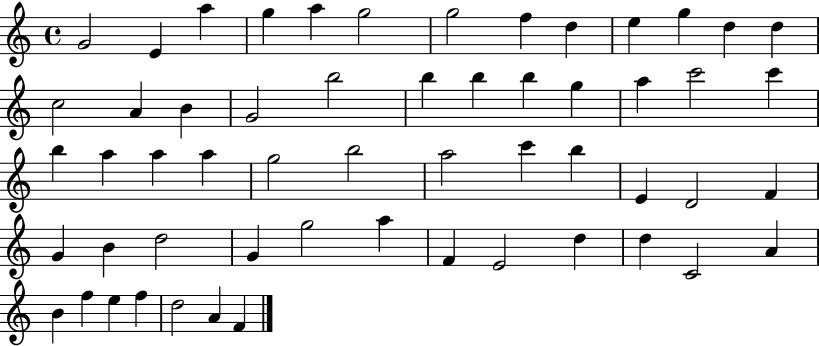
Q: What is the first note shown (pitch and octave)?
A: G4